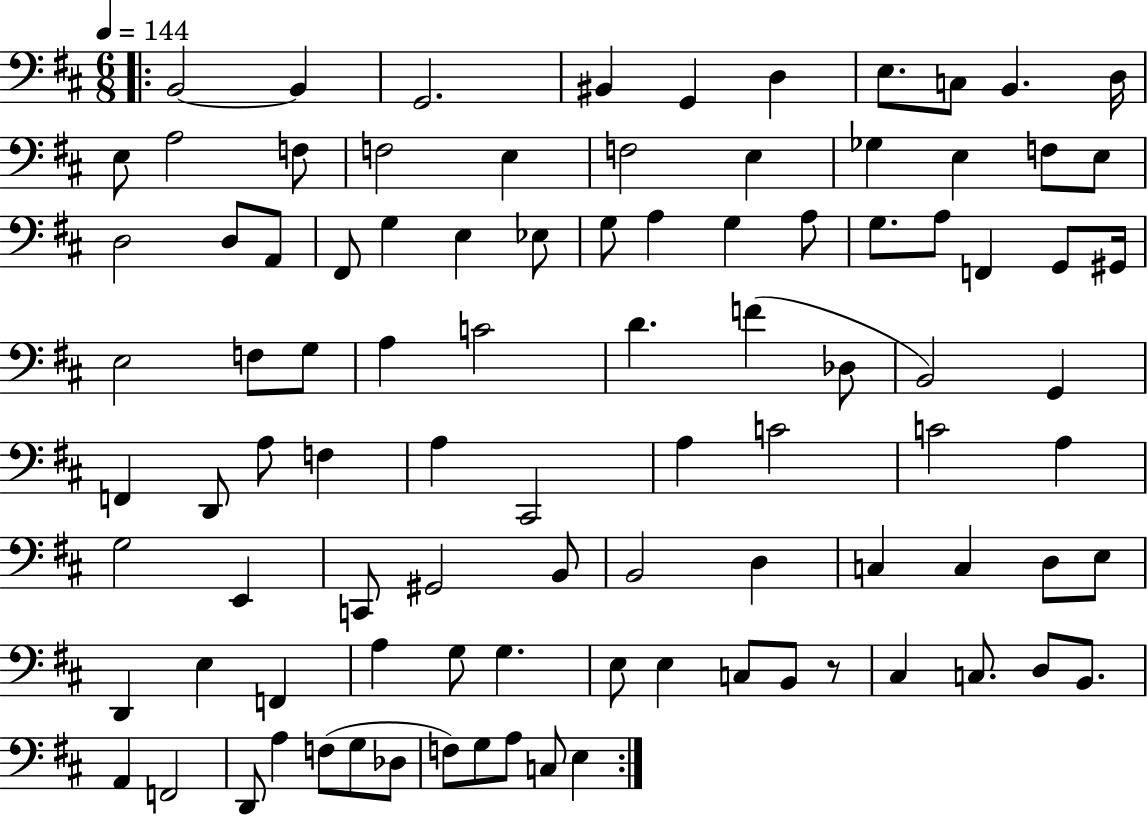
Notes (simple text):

B2/h B2/q G2/h. B#2/q G2/q D3/q E3/e. C3/e B2/q. D3/s E3/e A3/h F3/e F3/h E3/q F3/h E3/q Gb3/q E3/q F3/e E3/e D3/h D3/e A2/e F#2/e G3/q E3/q Eb3/e G3/e A3/q G3/q A3/e G3/e. A3/e F2/q G2/e G#2/s E3/h F3/e G3/e A3/q C4/h D4/q. F4/q Db3/e B2/h G2/q F2/q D2/e A3/e F3/q A3/q C#2/h A3/q C4/h C4/h A3/q G3/h E2/q C2/e G#2/h B2/e B2/h D3/q C3/q C3/q D3/e E3/e D2/q E3/q F2/q A3/q G3/e G3/q. E3/e E3/q C3/e B2/e R/e C#3/q C3/e. D3/e B2/e. A2/q F2/h D2/e A3/q F3/e G3/e Db3/e F3/e G3/e A3/e C3/e E3/q